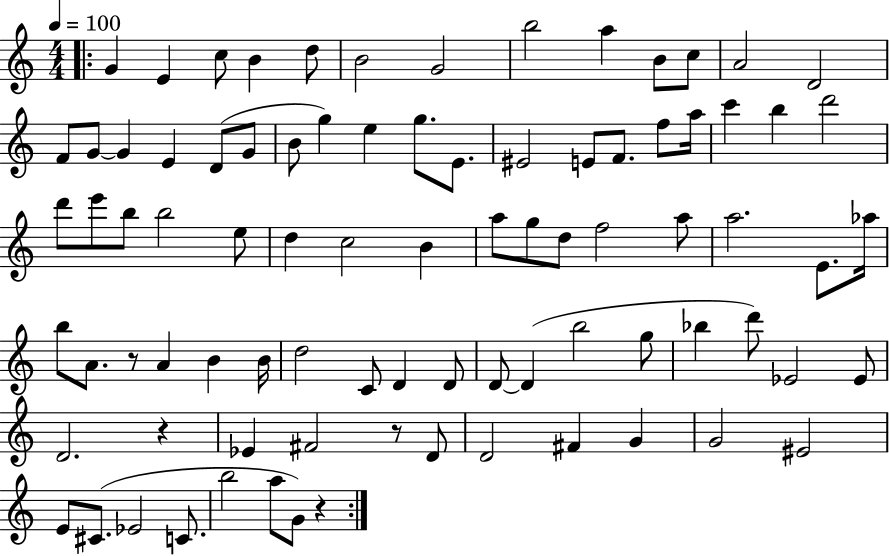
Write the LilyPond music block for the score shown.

{
  \clef treble
  \numericTimeSignature
  \time 4/4
  \key c \major
  \tempo 4 = 100
  \repeat volta 2 { \bar ".|:" g'4 e'4 c''8 b'4 d''8 | b'2 g'2 | b''2 a''4 b'8 c''8 | a'2 d'2 | \break f'8 g'8~ g'4 e'4 d'8( g'8 | b'8 g''4) e''4 g''8. e'8. | eis'2 e'8 f'8. f''8 a''16 | c'''4 b''4 d'''2 | \break d'''8 e'''8 b''8 b''2 e''8 | d''4 c''2 b'4 | a''8 g''8 d''8 f''2 a''8 | a''2. e'8. aes''16 | \break b''8 a'8. r8 a'4 b'4 b'16 | d''2 c'8 d'4 d'8 | d'8~ d'4( b''2 g''8 | bes''4 d'''8) ees'2 ees'8 | \break d'2. r4 | ees'4 fis'2 r8 d'8 | d'2 fis'4 g'4 | g'2 eis'2 | \break e'8 cis'8.( ees'2 c'8. | b''2 a''8 g'8) r4 | }
}